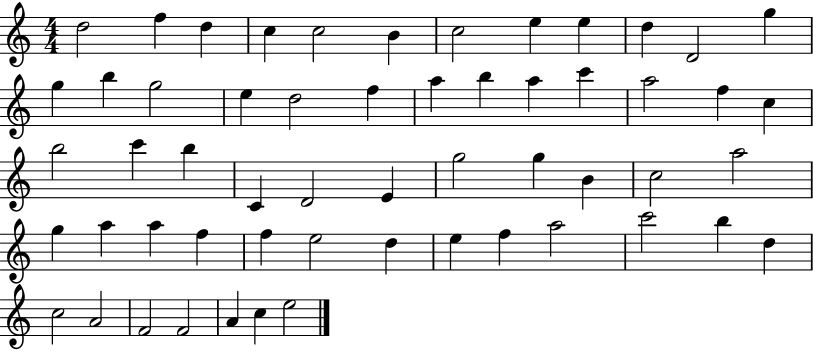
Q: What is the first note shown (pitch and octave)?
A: D5